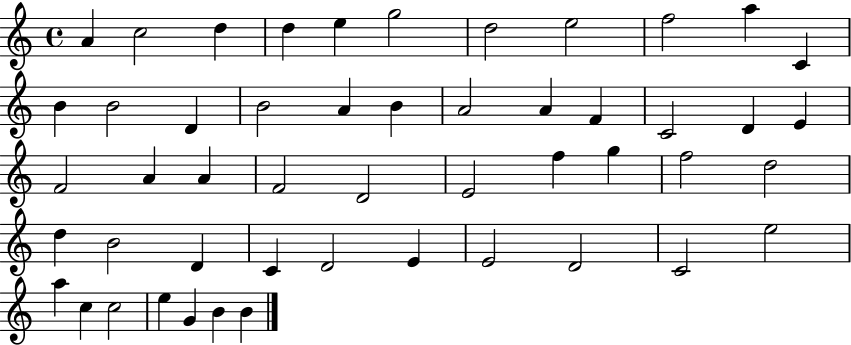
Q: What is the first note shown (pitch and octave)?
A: A4